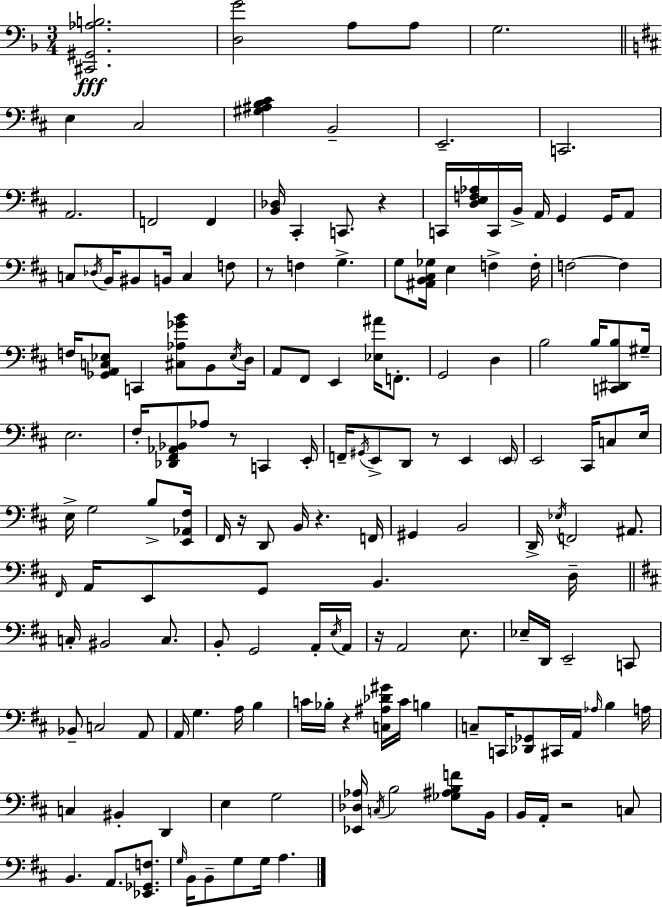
X:1
T:
M:3/4
L:1/8
K:F clef=bass
!fff![^C,,^G,,_A,=B,]6 | [D,G]4 A, A, | G,6 ||
K:D clef=bass
E,2 C,4 | [^G,^A,B,C]2 !tenuto!B,,4 | !tenuto!E,,6 | =C,,6 |
A,,6 | =F,,4 =F,,2 | [B,,_D,]/2 .C,,2 =C,,3/2 z2 | =C,,/2 [D,E,=F,_A,]/2 =C,,/2 !accent!B,,/2 =A,,/2 G,,2 G,,/2 =A,, |
=C, {/_D,/2} B,,/2 ^B,, =B,,/2 =C,2 =F, | z =F,2 !accent!G,3 | G, [^A,,B,,C,_G,]/2 E,2 !accent!=F,2 .=F,/2 | =F,4- =F,2 |
=F,/2 [_G,,A,,=C,_E,] =C,,2 [^C,_A,_GB] B,, {/_E,/2} D,/2 | A,, F,, E,,2 [_E,^A]/2 .=F,,3/2 | G,,4 D,2 | B,4 B,/2 [=C,,^D,,B,] !tenuto!^G,/2 |
E,6 | .F,/2 [_D,,F,,_A,,_B,,] _A, z =C,,2 .E,,/2 | !tenuto!=F,,/2 {/^G,,/2} !accent!E,, D,, z E,,2 E,,/2 | E,,4 C,,/2 =C, E,/2 |
!accent!E,/2 G,4 !accent!B, [E,,_A,,F,]/2 | F,,/2 z/2 D,, B,,/2 z3 =F,,/2 | ^G,,2 B,,4 | !accent!D,,/2 {/_E,/2} =F,,4 ^A,,3/2 |
{F,,/2} A,,/2 E,, G,, B,,3 !tenuto!D,/2 ||
K:D clef=bass
.=C,/2 ^B,,4 =C,3/2 | .B,, G,,4 .A,,/2 {/E,/2} A,,/2 | z/2 A,,4 E,3/2 | !tenuto!_E,/2 D,,/2 !tenuto!=E,,4 =C,, |
!tenuto!_B,, =C,4 A,, | A,,/2 G,3 A,/2 B,2 | =C/2 ._B,/2 z2 [=C,^A,_D^G]/2 =C/2 =B,2 | !tenuto!=C, =C,,/2 [_D,,_G,,] ^C,,/2 A,,/2 {_A,/2} B,2 =A,/2 |
=C,2 .^B,,2 D,,2 | E,2 G,4 | [_E,,_D,_A,]/2 {/=C,/2} B,4 [_G,^A,B,=F] B,,/2 | B,,/2 .A,,/2 z4 =C, |
B,,3 A,,3/2 [_E,,_G,,=F,]3/2 | {G,/2} B,,/2 !tenuto!B,, G, G,/2 A,3 |]